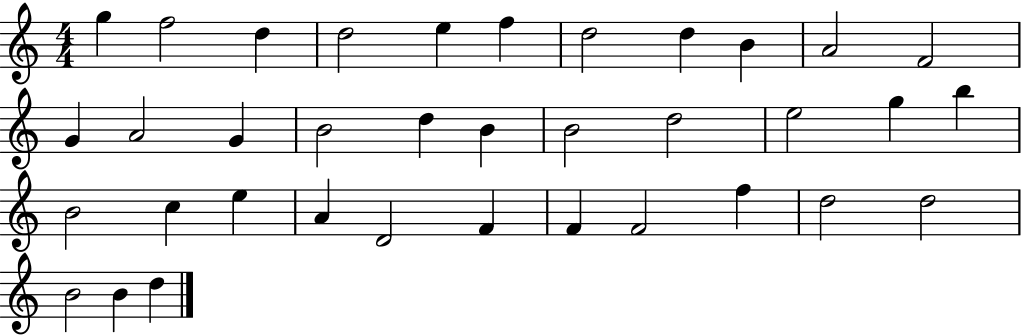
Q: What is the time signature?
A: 4/4